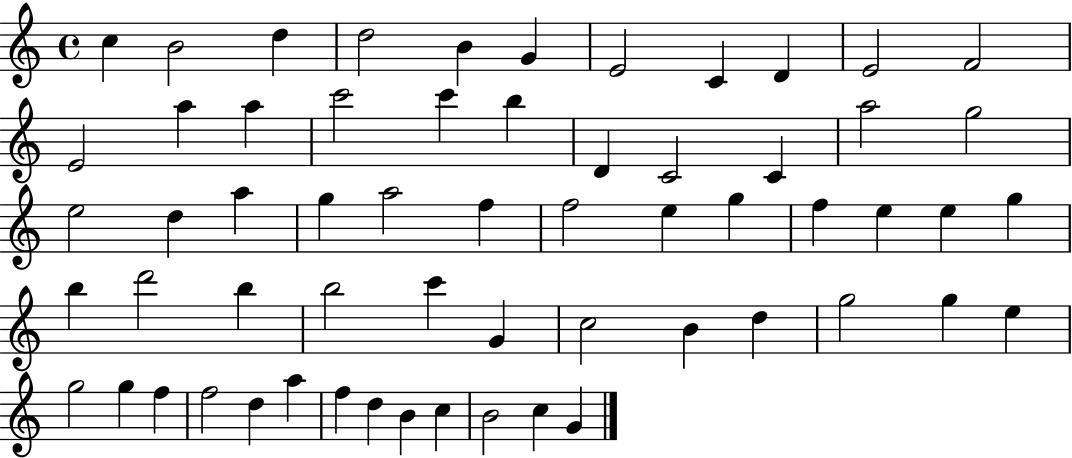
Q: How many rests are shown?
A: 0